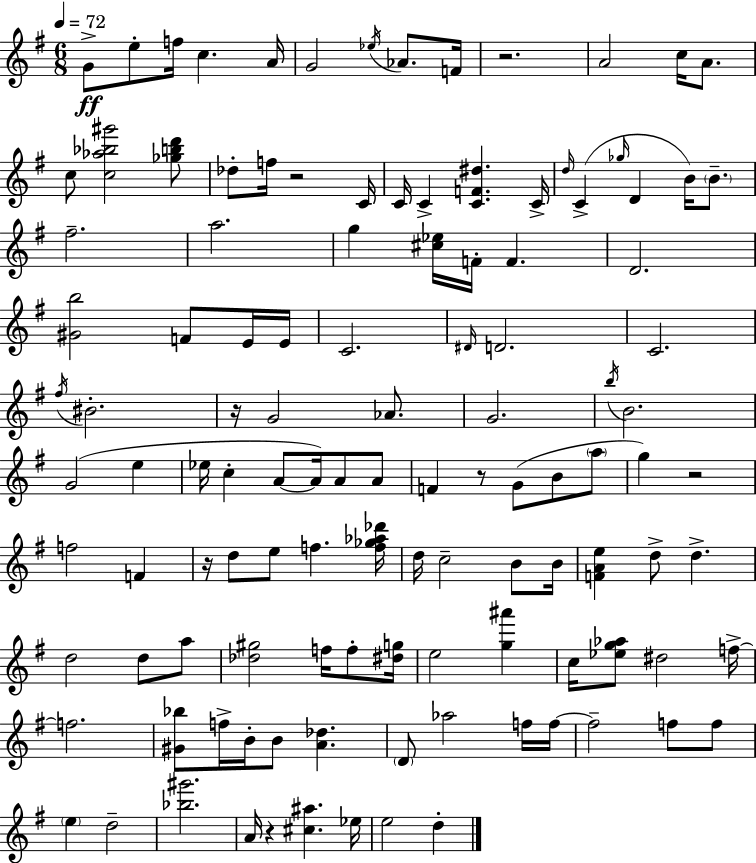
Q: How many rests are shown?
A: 7